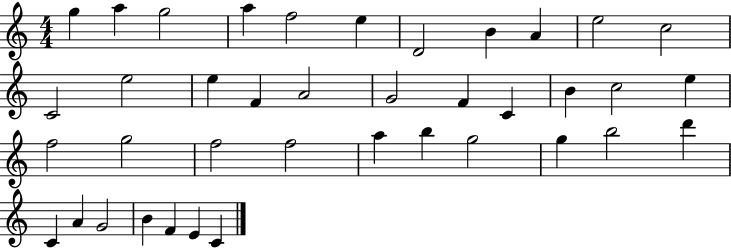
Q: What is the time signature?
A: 4/4